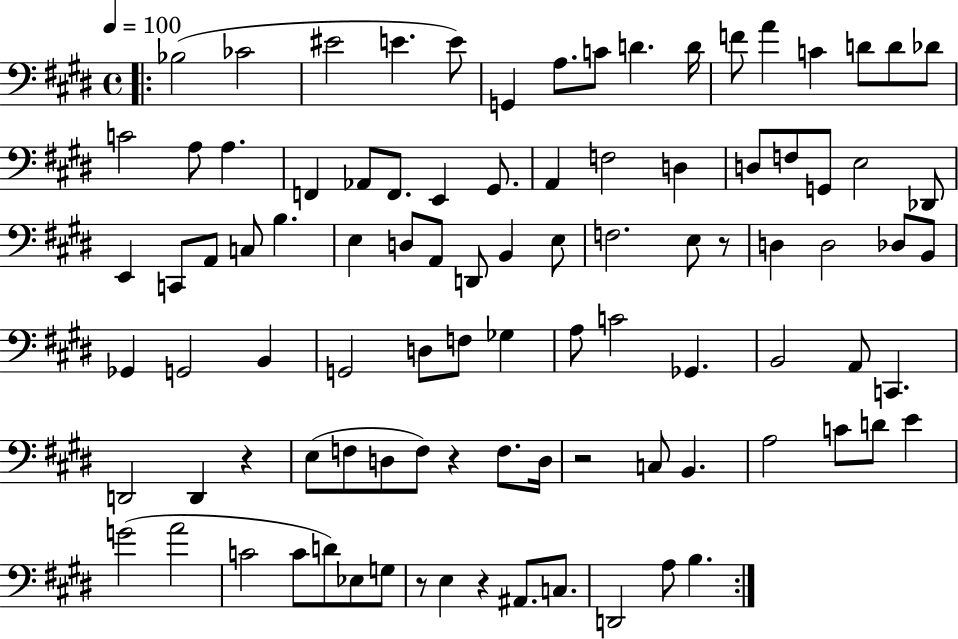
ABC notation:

X:1
T:
M:C
L:1/8
Q:1/4=100
K:E clef=bass
|: (_B,4 _C4 | ^E4 =E3 =E) | =G,,2 A,3/2 =C =D3 =D/2 | =F A2 =C2 =D =D _D |
=C4 A, A,3 | =F,,2 _A,, =F,,3/2 E,,2 G,,3/2 | A,,2 =F,4 =D,2 | =D, =F, =G,, E,4 _D,, |
E,,2 =C,, A,, =C, B,3 | E,2 =D, A,, =D,, B,,2 E, | =F,6 E, z | =D,2 =D,4 _D, B,, |
_G,,2 =G,,4 B,,2 | =G,,4 =D, =F, _G,2 | A, =C4 _G,,3 | B,,4 A,, =C,,3 |
=D,,4 =D,,2 z2 | (E, =F, =D, =F,) z2 =F,3/2 =D,/2 | z4 =C, B,,3 | A,4 =C =D E2 |
(=G4 A4 | =C4 =C =D) _E, =G, | z E,2 z2 ^A,,3/2 =C,3/2 | =D,,4 A, B,3 :|